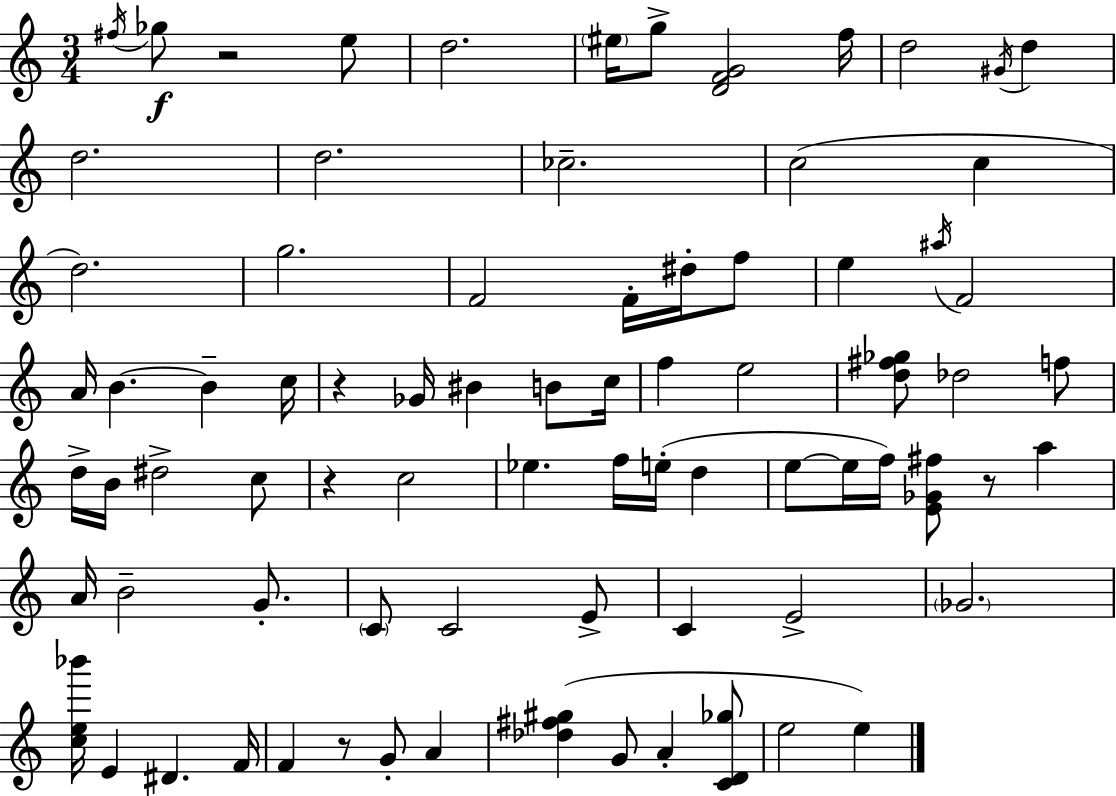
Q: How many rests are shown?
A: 5